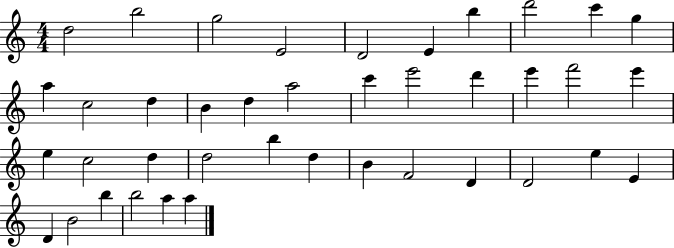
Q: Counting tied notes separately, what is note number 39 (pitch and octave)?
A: A5